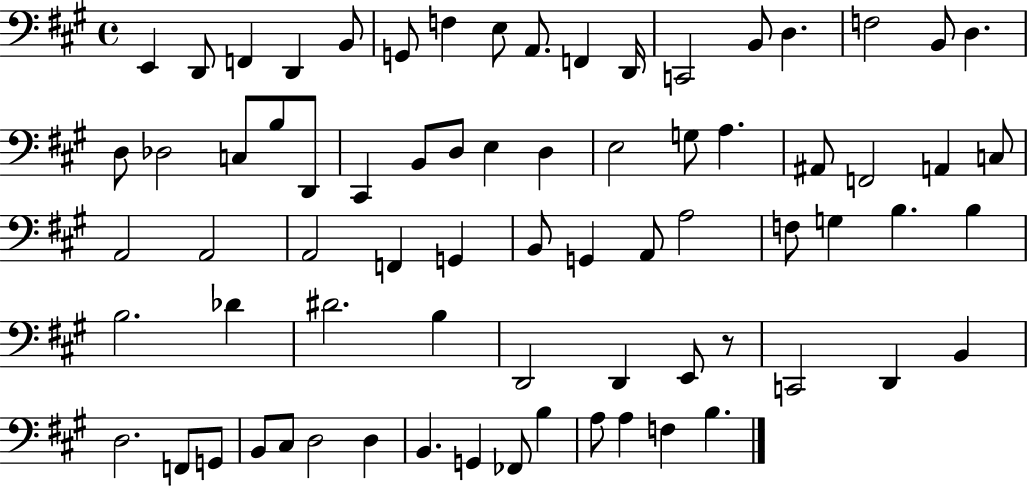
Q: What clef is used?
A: bass